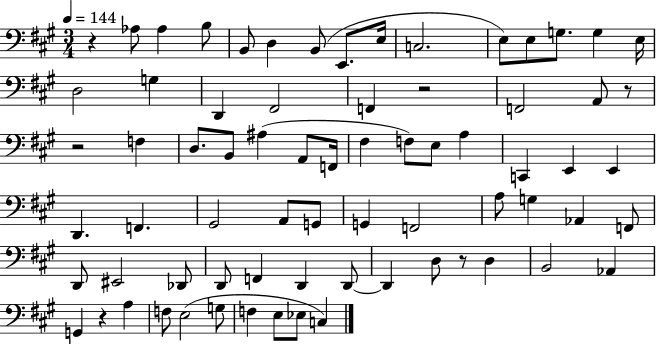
{
  \clef bass
  \numericTimeSignature
  \time 3/4
  \key a \major
  \tempo 4 = 144
  r4 aes8 aes4 b8 | b,8 d4 b,8( e,8. e16 | c2. | e8) e8 g8. g4 e16 | \break d2 g4 | d,4 fis,2 | f,4 r2 | f,2 a,8 r8 | \break r2 f4 | d8. b,8 ais4( a,8 f,16 | fis4 f8) e8 a4 | c,4 e,4 e,4 | \break d,4. f,4. | gis,2 a,8 g,8 | g,4 f,2 | a8 g4 aes,4 f,8 | \break d,8 eis,2 des,8 | d,8 f,4 d,4 d,8~ | d,4 d8 r8 d4 | b,2 aes,4 | \break g,4 r4 a4 | f8 e2( g8 | f4 e8 ees8 c4) | \bar "|."
}